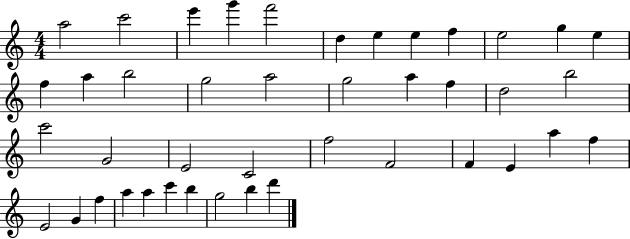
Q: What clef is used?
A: treble